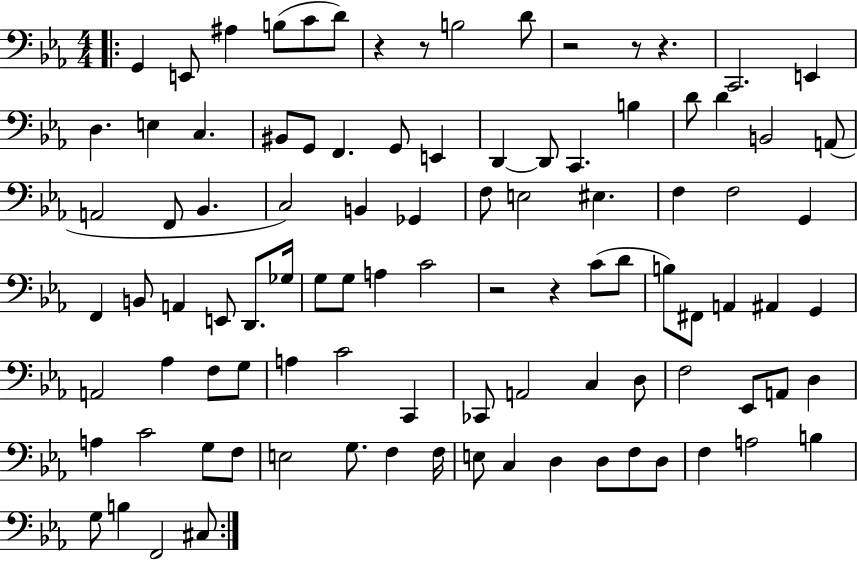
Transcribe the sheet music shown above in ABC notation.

X:1
T:
M:4/4
L:1/8
K:Eb clef=bass
|: G,,2 =E,, ^A,2 (=B, C D) | z2 z =B,4 D | z4 z z3 | C,,6 =E,,2 |
D,3 =E,2 C,3 | ^B,, G,, F,,3 G,, =E,,2 | D,,2- D,, C,,3 =B,2 | D D2 =B,,4 (=A,, |
=A,,4 F,, B,,3 | C,4) =B,,2 _G,,2 | F, =E,4 ^E,3 | F,2 F,4 G,,2 |
F,,2 =B,, =A,,2 =E,, D,,3/2 _G,/2 | G, G, =A,2 C4 | z4 z2 (C D | =B,) ^F,, =A,,2 ^A,,2 G,,2 |
=A,,4 _A,2 F, G, | =A,2 C4 C,,2 | _C,, =A,,4 =C,2 D, | F,4 E,, =A,, D,2 |
=A,2 C4 G, F, | =E,4 G,3/2 F,2 F,/2 | =E, C,2 D,2 D, F, D, | F,2 =A,4 =B,2 |
G, =B,2 F,,4 ^C, :|